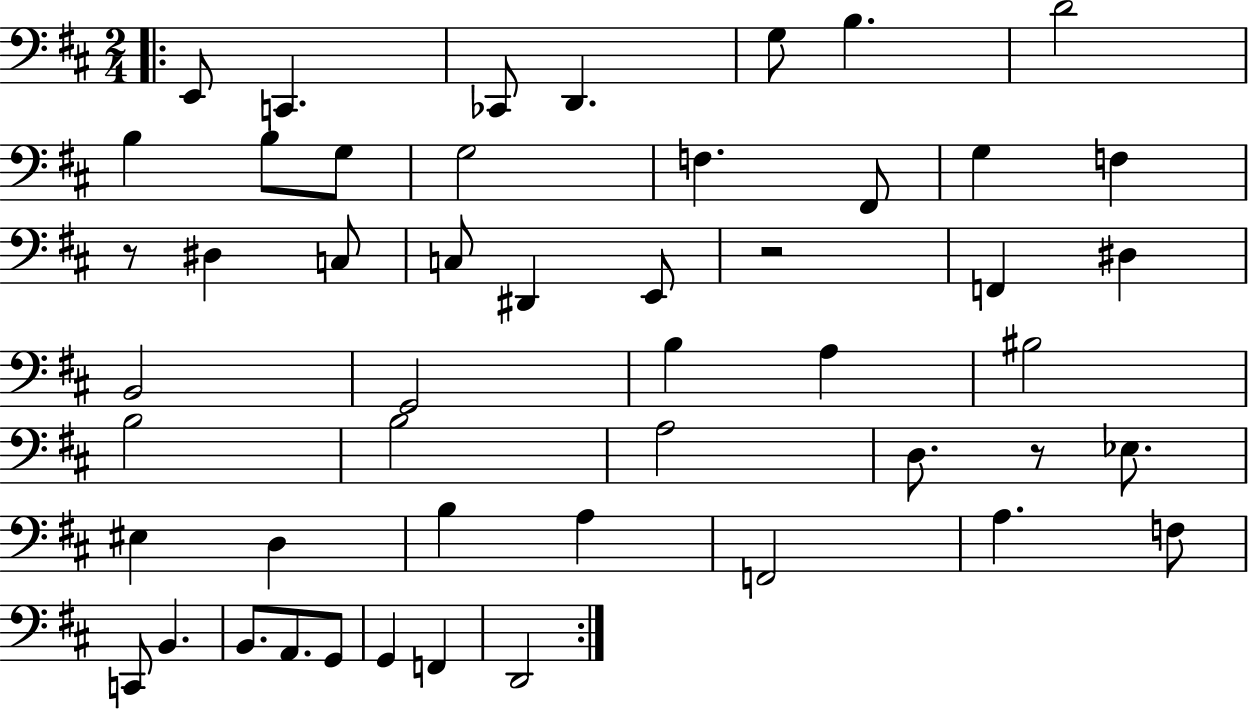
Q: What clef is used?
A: bass